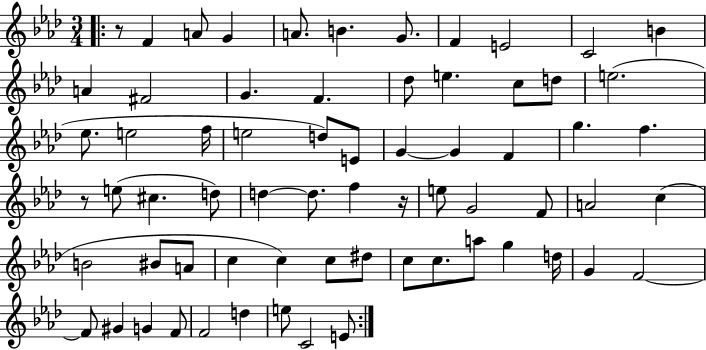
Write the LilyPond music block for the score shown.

{
  \clef treble
  \numericTimeSignature
  \time 3/4
  \key aes \major
  \repeat volta 2 { \bar ".|:" r8 f'4 a'8 g'4 | a'8. b'4. g'8. | f'4 e'2 | c'2 b'4 | \break a'4 fis'2 | g'4. f'4. | des''8 e''4. c''8 d''8 | e''2.( | \break ees''8. e''2 f''16 | e''2 d''8) e'8 | g'4~ g'4 f'4 | g''4. f''4. | \break r8 e''8( cis''4. d''8) | d''4~ d''8. f''4 r16 | e''8 g'2 f'8 | a'2 c''4( | \break b'2 bis'8 a'8 | c''4 c''4) c''8 dis''8 | c''8 c''8. a''8 g''4 d''16 | g'4 f'2~ | \break f'8 gis'4 g'4 f'8 | f'2 d''4 | e''8 c'2 e'8 | }
}